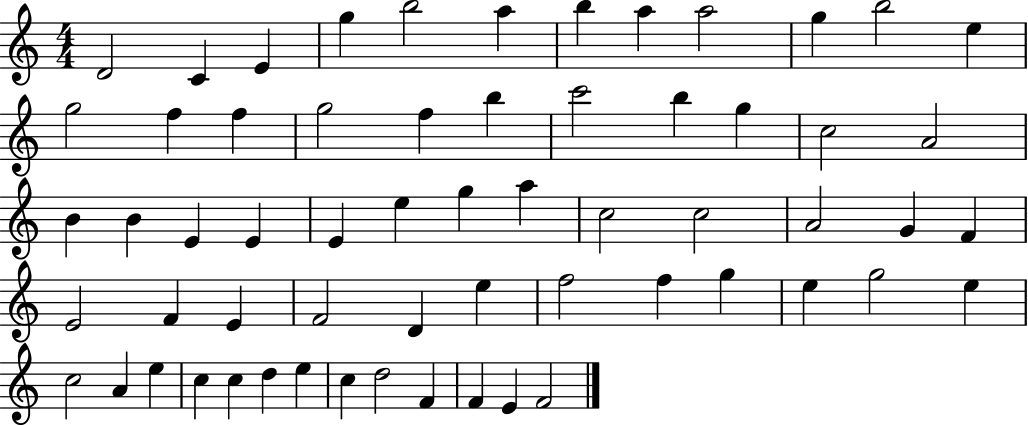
{
  \clef treble
  \numericTimeSignature
  \time 4/4
  \key c \major
  d'2 c'4 e'4 | g''4 b''2 a''4 | b''4 a''4 a''2 | g''4 b''2 e''4 | \break g''2 f''4 f''4 | g''2 f''4 b''4 | c'''2 b''4 g''4 | c''2 a'2 | \break b'4 b'4 e'4 e'4 | e'4 e''4 g''4 a''4 | c''2 c''2 | a'2 g'4 f'4 | \break e'2 f'4 e'4 | f'2 d'4 e''4 | f''2 f''4 g''4 | e''4 g''2 e''4 | \break c''2 a'4 e''4 | c''4 c''4 d''4 e''4 | c''4 d''2 f'4 | f'4 e'4 f'2 | \break \bar "|."
}